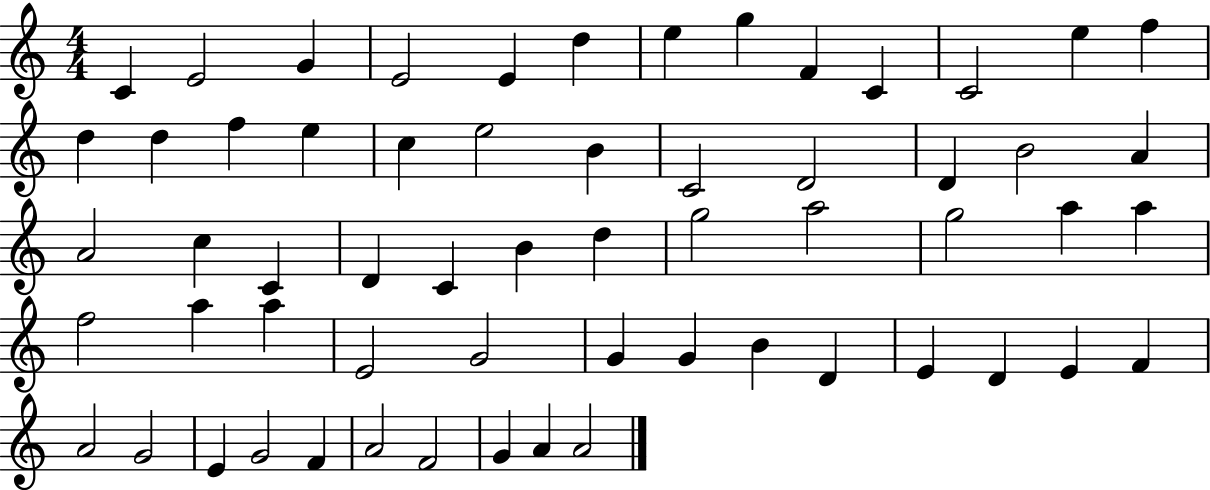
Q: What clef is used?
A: treble